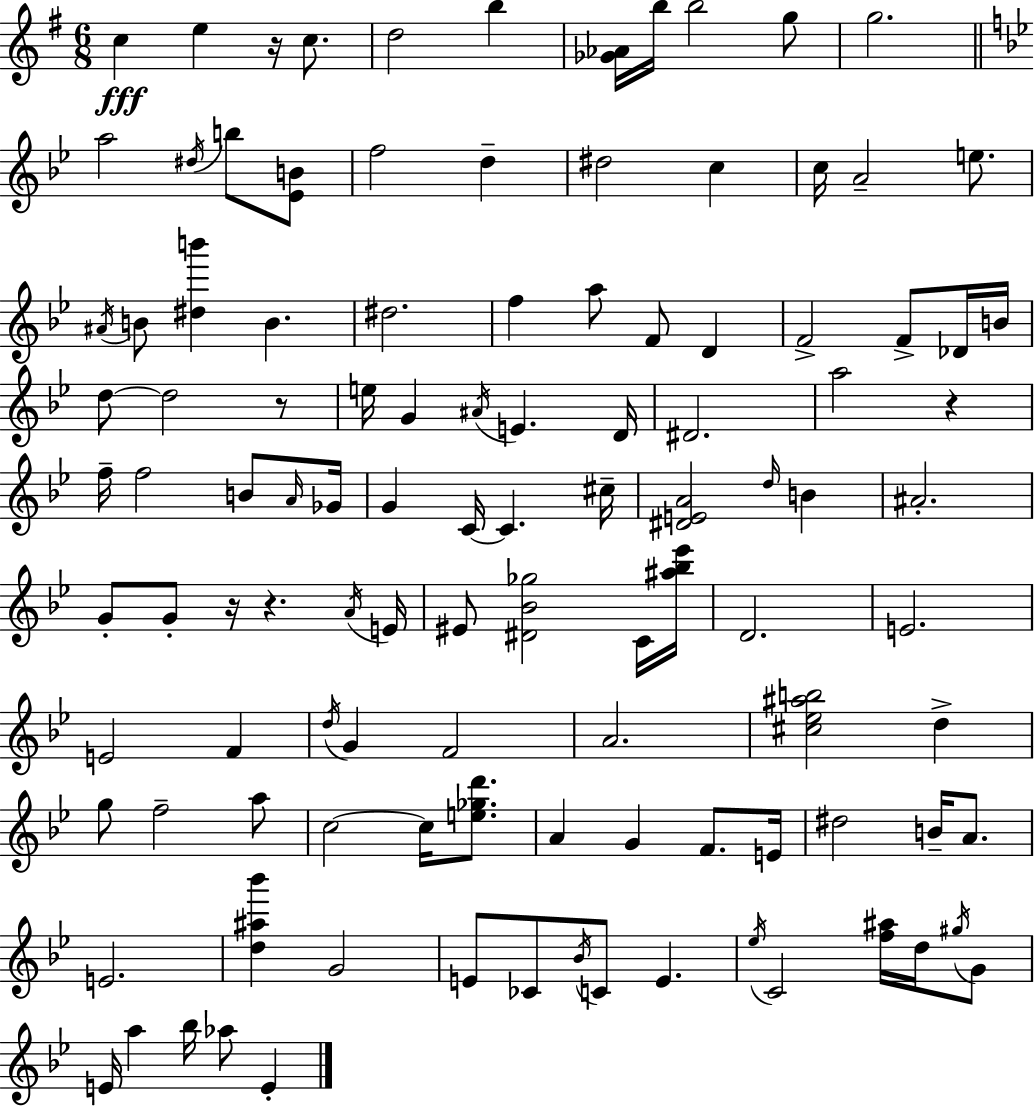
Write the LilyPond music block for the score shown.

{
  \clef treble
  \numericTimeSignature
  \time 6/8
  \key g \major
  c''4\fff e''4 r16 c''8. | d''2 b''4 | <ges' aes'>16 b''16 b''2 g''8 | g''2. | \break \bar "||" \break \key bes \major a''2 \acciaccatura { dis''16 } b''8 <ees' b'>8 | f''2 d''4-- | dis''2 c''4 | c''16 a'2-- e''8. | \break \acciaccatura { ais'16 } b'8 <dis'' b'''>4 b'4. | dis''2. | f''4 a''8 f'8 d'4 | f'2-> f'8-> des'16 b'16 | \break d''8~ d''2 r8 | e''16 g'4 \acciaccatura { ais'16 } e'4. d'16 | dis'2. | a''2 r4 | \break f''16-- f''2 b'8 \grace { a'16 } ges'16 | g'4 c'16~ c'4. cis''16-- | <dis' e' a'>2 \grace { d''16 } b'4 | ais'2.-. | \break g'8-. g'8-. r16 r4. \acciaccatura { a'16 } e'16 | eis'8 <dis' bes' ges''>2 c'16 <ais'' bes'' ees'''>16 | d'2. | e'2. | \break e'2 f'4 | \acciaccatura { d''16 } g'4 f'2 | a'2. | <cis'' ees'' ais'' b''>2 d''4-> | \break g''8 f''2-- a''8 | c''2~ c''16 <e'' ges'' d'''>8. | a'4 g'4 f'8. e'16 | dis''2 b'16-- a'8. | \break e'2. | <d'' ais'' bes'''>4 g'2 | e'8 ces'8 \acciaccatura { bes'16 } c'8 e'4. | \acciaccatura { ees''16 } c'2 <f'' ais''>16 d''16 \acciaccatura { gis''16 } g'8 | \break e'16 a''4 bes''16 aes''8 e'4-. | \bar "|."
}